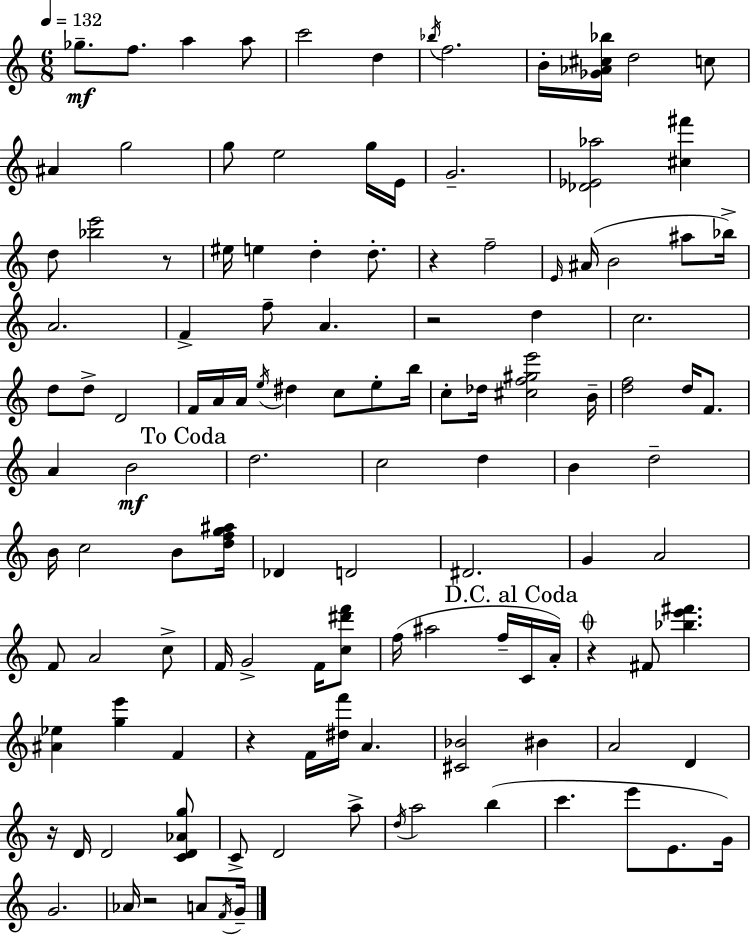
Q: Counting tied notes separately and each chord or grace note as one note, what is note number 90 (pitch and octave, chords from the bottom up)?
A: F4